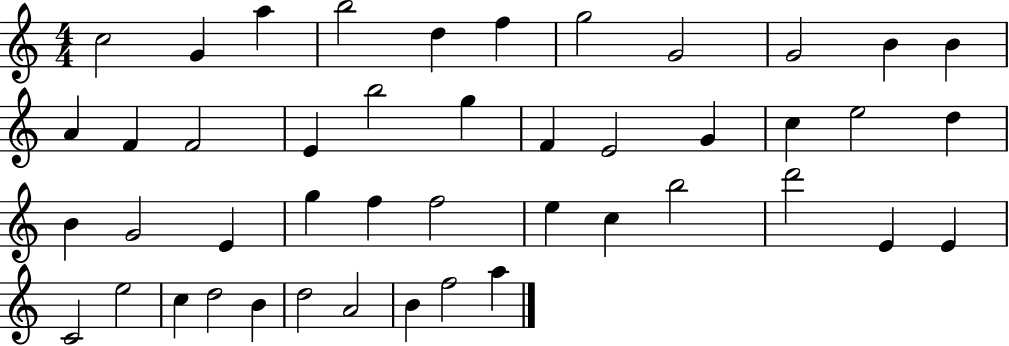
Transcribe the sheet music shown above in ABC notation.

X:1
T:
M:4/4
L:1/8
K:C
c4 G2 a2 | b4 d2 f2 | g4 G4 | G4 B2 B2 |
A2 F2 F4 | E2 b4 g2 | F2 E4 G2 | c2 e4 d2 |
B2 G4 E2 | g2 f2 f4 | e2 c2 b4 | d'4 E2 E2 |
C4 e4 | c2 d4 B2 | d4 A4 | B2 f4 a2 |]